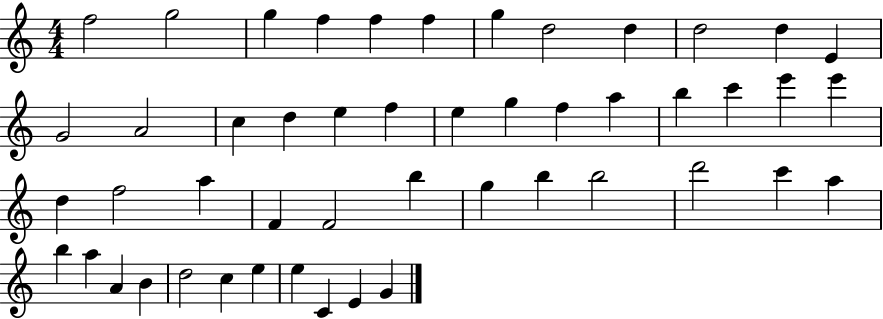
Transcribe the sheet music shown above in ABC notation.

X:1
T:
M:4/4
L:1/8
K:C
f4 g4 | g2 f2 f2 f2 | g2 d4 d2 | d4 d2 E2 |
G4 A4 | c2 d2 e2 f2 | e2 g2 f2 a2 | b2 c'2 e'2 e'2 |
d2 f4 a2 | F2 F4 b2 | g2 b2 b4 | d'4 c'2 a2 |
b2 a2 A2 B2 | d4 c2 e2 | e2 C2 E2 G2 |]